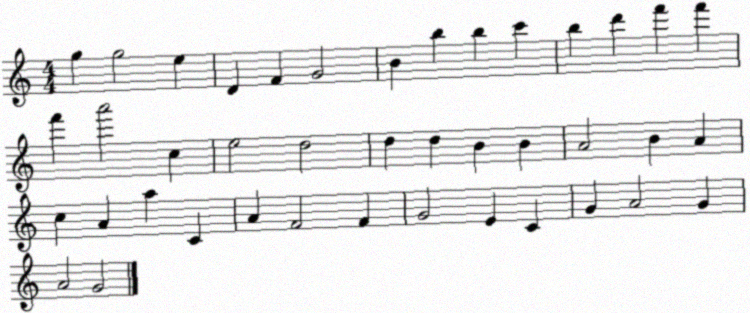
X:1
T:
M:4/4
L:1/8
K:C
g2 g4 e2 | D2 F2 G4 | B2 b2 b2 c'2 | b2 d'2 f'2 f'2 |
f'2 a'4 c2 | e4 d4 | d2 d2 B2 B2 | A4 B2 A2 |
c2 A2 a2 C2 | A2 F4 F2 | G4 E2 C2 | G2 A4 G2 |
A4 G4 |]